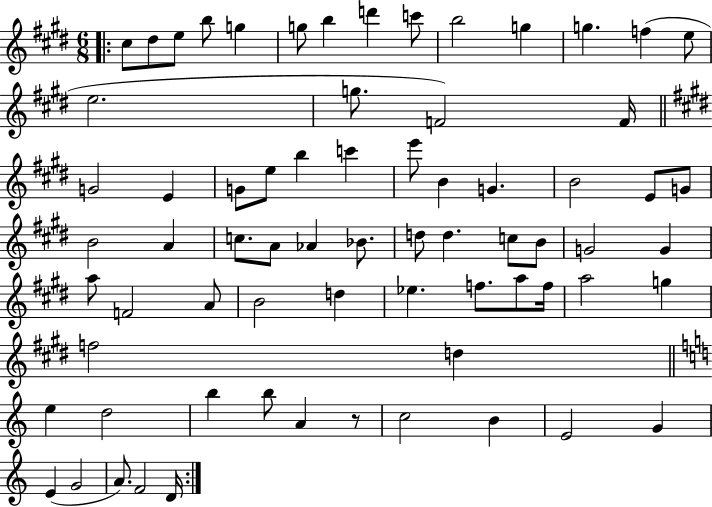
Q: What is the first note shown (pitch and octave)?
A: C#5